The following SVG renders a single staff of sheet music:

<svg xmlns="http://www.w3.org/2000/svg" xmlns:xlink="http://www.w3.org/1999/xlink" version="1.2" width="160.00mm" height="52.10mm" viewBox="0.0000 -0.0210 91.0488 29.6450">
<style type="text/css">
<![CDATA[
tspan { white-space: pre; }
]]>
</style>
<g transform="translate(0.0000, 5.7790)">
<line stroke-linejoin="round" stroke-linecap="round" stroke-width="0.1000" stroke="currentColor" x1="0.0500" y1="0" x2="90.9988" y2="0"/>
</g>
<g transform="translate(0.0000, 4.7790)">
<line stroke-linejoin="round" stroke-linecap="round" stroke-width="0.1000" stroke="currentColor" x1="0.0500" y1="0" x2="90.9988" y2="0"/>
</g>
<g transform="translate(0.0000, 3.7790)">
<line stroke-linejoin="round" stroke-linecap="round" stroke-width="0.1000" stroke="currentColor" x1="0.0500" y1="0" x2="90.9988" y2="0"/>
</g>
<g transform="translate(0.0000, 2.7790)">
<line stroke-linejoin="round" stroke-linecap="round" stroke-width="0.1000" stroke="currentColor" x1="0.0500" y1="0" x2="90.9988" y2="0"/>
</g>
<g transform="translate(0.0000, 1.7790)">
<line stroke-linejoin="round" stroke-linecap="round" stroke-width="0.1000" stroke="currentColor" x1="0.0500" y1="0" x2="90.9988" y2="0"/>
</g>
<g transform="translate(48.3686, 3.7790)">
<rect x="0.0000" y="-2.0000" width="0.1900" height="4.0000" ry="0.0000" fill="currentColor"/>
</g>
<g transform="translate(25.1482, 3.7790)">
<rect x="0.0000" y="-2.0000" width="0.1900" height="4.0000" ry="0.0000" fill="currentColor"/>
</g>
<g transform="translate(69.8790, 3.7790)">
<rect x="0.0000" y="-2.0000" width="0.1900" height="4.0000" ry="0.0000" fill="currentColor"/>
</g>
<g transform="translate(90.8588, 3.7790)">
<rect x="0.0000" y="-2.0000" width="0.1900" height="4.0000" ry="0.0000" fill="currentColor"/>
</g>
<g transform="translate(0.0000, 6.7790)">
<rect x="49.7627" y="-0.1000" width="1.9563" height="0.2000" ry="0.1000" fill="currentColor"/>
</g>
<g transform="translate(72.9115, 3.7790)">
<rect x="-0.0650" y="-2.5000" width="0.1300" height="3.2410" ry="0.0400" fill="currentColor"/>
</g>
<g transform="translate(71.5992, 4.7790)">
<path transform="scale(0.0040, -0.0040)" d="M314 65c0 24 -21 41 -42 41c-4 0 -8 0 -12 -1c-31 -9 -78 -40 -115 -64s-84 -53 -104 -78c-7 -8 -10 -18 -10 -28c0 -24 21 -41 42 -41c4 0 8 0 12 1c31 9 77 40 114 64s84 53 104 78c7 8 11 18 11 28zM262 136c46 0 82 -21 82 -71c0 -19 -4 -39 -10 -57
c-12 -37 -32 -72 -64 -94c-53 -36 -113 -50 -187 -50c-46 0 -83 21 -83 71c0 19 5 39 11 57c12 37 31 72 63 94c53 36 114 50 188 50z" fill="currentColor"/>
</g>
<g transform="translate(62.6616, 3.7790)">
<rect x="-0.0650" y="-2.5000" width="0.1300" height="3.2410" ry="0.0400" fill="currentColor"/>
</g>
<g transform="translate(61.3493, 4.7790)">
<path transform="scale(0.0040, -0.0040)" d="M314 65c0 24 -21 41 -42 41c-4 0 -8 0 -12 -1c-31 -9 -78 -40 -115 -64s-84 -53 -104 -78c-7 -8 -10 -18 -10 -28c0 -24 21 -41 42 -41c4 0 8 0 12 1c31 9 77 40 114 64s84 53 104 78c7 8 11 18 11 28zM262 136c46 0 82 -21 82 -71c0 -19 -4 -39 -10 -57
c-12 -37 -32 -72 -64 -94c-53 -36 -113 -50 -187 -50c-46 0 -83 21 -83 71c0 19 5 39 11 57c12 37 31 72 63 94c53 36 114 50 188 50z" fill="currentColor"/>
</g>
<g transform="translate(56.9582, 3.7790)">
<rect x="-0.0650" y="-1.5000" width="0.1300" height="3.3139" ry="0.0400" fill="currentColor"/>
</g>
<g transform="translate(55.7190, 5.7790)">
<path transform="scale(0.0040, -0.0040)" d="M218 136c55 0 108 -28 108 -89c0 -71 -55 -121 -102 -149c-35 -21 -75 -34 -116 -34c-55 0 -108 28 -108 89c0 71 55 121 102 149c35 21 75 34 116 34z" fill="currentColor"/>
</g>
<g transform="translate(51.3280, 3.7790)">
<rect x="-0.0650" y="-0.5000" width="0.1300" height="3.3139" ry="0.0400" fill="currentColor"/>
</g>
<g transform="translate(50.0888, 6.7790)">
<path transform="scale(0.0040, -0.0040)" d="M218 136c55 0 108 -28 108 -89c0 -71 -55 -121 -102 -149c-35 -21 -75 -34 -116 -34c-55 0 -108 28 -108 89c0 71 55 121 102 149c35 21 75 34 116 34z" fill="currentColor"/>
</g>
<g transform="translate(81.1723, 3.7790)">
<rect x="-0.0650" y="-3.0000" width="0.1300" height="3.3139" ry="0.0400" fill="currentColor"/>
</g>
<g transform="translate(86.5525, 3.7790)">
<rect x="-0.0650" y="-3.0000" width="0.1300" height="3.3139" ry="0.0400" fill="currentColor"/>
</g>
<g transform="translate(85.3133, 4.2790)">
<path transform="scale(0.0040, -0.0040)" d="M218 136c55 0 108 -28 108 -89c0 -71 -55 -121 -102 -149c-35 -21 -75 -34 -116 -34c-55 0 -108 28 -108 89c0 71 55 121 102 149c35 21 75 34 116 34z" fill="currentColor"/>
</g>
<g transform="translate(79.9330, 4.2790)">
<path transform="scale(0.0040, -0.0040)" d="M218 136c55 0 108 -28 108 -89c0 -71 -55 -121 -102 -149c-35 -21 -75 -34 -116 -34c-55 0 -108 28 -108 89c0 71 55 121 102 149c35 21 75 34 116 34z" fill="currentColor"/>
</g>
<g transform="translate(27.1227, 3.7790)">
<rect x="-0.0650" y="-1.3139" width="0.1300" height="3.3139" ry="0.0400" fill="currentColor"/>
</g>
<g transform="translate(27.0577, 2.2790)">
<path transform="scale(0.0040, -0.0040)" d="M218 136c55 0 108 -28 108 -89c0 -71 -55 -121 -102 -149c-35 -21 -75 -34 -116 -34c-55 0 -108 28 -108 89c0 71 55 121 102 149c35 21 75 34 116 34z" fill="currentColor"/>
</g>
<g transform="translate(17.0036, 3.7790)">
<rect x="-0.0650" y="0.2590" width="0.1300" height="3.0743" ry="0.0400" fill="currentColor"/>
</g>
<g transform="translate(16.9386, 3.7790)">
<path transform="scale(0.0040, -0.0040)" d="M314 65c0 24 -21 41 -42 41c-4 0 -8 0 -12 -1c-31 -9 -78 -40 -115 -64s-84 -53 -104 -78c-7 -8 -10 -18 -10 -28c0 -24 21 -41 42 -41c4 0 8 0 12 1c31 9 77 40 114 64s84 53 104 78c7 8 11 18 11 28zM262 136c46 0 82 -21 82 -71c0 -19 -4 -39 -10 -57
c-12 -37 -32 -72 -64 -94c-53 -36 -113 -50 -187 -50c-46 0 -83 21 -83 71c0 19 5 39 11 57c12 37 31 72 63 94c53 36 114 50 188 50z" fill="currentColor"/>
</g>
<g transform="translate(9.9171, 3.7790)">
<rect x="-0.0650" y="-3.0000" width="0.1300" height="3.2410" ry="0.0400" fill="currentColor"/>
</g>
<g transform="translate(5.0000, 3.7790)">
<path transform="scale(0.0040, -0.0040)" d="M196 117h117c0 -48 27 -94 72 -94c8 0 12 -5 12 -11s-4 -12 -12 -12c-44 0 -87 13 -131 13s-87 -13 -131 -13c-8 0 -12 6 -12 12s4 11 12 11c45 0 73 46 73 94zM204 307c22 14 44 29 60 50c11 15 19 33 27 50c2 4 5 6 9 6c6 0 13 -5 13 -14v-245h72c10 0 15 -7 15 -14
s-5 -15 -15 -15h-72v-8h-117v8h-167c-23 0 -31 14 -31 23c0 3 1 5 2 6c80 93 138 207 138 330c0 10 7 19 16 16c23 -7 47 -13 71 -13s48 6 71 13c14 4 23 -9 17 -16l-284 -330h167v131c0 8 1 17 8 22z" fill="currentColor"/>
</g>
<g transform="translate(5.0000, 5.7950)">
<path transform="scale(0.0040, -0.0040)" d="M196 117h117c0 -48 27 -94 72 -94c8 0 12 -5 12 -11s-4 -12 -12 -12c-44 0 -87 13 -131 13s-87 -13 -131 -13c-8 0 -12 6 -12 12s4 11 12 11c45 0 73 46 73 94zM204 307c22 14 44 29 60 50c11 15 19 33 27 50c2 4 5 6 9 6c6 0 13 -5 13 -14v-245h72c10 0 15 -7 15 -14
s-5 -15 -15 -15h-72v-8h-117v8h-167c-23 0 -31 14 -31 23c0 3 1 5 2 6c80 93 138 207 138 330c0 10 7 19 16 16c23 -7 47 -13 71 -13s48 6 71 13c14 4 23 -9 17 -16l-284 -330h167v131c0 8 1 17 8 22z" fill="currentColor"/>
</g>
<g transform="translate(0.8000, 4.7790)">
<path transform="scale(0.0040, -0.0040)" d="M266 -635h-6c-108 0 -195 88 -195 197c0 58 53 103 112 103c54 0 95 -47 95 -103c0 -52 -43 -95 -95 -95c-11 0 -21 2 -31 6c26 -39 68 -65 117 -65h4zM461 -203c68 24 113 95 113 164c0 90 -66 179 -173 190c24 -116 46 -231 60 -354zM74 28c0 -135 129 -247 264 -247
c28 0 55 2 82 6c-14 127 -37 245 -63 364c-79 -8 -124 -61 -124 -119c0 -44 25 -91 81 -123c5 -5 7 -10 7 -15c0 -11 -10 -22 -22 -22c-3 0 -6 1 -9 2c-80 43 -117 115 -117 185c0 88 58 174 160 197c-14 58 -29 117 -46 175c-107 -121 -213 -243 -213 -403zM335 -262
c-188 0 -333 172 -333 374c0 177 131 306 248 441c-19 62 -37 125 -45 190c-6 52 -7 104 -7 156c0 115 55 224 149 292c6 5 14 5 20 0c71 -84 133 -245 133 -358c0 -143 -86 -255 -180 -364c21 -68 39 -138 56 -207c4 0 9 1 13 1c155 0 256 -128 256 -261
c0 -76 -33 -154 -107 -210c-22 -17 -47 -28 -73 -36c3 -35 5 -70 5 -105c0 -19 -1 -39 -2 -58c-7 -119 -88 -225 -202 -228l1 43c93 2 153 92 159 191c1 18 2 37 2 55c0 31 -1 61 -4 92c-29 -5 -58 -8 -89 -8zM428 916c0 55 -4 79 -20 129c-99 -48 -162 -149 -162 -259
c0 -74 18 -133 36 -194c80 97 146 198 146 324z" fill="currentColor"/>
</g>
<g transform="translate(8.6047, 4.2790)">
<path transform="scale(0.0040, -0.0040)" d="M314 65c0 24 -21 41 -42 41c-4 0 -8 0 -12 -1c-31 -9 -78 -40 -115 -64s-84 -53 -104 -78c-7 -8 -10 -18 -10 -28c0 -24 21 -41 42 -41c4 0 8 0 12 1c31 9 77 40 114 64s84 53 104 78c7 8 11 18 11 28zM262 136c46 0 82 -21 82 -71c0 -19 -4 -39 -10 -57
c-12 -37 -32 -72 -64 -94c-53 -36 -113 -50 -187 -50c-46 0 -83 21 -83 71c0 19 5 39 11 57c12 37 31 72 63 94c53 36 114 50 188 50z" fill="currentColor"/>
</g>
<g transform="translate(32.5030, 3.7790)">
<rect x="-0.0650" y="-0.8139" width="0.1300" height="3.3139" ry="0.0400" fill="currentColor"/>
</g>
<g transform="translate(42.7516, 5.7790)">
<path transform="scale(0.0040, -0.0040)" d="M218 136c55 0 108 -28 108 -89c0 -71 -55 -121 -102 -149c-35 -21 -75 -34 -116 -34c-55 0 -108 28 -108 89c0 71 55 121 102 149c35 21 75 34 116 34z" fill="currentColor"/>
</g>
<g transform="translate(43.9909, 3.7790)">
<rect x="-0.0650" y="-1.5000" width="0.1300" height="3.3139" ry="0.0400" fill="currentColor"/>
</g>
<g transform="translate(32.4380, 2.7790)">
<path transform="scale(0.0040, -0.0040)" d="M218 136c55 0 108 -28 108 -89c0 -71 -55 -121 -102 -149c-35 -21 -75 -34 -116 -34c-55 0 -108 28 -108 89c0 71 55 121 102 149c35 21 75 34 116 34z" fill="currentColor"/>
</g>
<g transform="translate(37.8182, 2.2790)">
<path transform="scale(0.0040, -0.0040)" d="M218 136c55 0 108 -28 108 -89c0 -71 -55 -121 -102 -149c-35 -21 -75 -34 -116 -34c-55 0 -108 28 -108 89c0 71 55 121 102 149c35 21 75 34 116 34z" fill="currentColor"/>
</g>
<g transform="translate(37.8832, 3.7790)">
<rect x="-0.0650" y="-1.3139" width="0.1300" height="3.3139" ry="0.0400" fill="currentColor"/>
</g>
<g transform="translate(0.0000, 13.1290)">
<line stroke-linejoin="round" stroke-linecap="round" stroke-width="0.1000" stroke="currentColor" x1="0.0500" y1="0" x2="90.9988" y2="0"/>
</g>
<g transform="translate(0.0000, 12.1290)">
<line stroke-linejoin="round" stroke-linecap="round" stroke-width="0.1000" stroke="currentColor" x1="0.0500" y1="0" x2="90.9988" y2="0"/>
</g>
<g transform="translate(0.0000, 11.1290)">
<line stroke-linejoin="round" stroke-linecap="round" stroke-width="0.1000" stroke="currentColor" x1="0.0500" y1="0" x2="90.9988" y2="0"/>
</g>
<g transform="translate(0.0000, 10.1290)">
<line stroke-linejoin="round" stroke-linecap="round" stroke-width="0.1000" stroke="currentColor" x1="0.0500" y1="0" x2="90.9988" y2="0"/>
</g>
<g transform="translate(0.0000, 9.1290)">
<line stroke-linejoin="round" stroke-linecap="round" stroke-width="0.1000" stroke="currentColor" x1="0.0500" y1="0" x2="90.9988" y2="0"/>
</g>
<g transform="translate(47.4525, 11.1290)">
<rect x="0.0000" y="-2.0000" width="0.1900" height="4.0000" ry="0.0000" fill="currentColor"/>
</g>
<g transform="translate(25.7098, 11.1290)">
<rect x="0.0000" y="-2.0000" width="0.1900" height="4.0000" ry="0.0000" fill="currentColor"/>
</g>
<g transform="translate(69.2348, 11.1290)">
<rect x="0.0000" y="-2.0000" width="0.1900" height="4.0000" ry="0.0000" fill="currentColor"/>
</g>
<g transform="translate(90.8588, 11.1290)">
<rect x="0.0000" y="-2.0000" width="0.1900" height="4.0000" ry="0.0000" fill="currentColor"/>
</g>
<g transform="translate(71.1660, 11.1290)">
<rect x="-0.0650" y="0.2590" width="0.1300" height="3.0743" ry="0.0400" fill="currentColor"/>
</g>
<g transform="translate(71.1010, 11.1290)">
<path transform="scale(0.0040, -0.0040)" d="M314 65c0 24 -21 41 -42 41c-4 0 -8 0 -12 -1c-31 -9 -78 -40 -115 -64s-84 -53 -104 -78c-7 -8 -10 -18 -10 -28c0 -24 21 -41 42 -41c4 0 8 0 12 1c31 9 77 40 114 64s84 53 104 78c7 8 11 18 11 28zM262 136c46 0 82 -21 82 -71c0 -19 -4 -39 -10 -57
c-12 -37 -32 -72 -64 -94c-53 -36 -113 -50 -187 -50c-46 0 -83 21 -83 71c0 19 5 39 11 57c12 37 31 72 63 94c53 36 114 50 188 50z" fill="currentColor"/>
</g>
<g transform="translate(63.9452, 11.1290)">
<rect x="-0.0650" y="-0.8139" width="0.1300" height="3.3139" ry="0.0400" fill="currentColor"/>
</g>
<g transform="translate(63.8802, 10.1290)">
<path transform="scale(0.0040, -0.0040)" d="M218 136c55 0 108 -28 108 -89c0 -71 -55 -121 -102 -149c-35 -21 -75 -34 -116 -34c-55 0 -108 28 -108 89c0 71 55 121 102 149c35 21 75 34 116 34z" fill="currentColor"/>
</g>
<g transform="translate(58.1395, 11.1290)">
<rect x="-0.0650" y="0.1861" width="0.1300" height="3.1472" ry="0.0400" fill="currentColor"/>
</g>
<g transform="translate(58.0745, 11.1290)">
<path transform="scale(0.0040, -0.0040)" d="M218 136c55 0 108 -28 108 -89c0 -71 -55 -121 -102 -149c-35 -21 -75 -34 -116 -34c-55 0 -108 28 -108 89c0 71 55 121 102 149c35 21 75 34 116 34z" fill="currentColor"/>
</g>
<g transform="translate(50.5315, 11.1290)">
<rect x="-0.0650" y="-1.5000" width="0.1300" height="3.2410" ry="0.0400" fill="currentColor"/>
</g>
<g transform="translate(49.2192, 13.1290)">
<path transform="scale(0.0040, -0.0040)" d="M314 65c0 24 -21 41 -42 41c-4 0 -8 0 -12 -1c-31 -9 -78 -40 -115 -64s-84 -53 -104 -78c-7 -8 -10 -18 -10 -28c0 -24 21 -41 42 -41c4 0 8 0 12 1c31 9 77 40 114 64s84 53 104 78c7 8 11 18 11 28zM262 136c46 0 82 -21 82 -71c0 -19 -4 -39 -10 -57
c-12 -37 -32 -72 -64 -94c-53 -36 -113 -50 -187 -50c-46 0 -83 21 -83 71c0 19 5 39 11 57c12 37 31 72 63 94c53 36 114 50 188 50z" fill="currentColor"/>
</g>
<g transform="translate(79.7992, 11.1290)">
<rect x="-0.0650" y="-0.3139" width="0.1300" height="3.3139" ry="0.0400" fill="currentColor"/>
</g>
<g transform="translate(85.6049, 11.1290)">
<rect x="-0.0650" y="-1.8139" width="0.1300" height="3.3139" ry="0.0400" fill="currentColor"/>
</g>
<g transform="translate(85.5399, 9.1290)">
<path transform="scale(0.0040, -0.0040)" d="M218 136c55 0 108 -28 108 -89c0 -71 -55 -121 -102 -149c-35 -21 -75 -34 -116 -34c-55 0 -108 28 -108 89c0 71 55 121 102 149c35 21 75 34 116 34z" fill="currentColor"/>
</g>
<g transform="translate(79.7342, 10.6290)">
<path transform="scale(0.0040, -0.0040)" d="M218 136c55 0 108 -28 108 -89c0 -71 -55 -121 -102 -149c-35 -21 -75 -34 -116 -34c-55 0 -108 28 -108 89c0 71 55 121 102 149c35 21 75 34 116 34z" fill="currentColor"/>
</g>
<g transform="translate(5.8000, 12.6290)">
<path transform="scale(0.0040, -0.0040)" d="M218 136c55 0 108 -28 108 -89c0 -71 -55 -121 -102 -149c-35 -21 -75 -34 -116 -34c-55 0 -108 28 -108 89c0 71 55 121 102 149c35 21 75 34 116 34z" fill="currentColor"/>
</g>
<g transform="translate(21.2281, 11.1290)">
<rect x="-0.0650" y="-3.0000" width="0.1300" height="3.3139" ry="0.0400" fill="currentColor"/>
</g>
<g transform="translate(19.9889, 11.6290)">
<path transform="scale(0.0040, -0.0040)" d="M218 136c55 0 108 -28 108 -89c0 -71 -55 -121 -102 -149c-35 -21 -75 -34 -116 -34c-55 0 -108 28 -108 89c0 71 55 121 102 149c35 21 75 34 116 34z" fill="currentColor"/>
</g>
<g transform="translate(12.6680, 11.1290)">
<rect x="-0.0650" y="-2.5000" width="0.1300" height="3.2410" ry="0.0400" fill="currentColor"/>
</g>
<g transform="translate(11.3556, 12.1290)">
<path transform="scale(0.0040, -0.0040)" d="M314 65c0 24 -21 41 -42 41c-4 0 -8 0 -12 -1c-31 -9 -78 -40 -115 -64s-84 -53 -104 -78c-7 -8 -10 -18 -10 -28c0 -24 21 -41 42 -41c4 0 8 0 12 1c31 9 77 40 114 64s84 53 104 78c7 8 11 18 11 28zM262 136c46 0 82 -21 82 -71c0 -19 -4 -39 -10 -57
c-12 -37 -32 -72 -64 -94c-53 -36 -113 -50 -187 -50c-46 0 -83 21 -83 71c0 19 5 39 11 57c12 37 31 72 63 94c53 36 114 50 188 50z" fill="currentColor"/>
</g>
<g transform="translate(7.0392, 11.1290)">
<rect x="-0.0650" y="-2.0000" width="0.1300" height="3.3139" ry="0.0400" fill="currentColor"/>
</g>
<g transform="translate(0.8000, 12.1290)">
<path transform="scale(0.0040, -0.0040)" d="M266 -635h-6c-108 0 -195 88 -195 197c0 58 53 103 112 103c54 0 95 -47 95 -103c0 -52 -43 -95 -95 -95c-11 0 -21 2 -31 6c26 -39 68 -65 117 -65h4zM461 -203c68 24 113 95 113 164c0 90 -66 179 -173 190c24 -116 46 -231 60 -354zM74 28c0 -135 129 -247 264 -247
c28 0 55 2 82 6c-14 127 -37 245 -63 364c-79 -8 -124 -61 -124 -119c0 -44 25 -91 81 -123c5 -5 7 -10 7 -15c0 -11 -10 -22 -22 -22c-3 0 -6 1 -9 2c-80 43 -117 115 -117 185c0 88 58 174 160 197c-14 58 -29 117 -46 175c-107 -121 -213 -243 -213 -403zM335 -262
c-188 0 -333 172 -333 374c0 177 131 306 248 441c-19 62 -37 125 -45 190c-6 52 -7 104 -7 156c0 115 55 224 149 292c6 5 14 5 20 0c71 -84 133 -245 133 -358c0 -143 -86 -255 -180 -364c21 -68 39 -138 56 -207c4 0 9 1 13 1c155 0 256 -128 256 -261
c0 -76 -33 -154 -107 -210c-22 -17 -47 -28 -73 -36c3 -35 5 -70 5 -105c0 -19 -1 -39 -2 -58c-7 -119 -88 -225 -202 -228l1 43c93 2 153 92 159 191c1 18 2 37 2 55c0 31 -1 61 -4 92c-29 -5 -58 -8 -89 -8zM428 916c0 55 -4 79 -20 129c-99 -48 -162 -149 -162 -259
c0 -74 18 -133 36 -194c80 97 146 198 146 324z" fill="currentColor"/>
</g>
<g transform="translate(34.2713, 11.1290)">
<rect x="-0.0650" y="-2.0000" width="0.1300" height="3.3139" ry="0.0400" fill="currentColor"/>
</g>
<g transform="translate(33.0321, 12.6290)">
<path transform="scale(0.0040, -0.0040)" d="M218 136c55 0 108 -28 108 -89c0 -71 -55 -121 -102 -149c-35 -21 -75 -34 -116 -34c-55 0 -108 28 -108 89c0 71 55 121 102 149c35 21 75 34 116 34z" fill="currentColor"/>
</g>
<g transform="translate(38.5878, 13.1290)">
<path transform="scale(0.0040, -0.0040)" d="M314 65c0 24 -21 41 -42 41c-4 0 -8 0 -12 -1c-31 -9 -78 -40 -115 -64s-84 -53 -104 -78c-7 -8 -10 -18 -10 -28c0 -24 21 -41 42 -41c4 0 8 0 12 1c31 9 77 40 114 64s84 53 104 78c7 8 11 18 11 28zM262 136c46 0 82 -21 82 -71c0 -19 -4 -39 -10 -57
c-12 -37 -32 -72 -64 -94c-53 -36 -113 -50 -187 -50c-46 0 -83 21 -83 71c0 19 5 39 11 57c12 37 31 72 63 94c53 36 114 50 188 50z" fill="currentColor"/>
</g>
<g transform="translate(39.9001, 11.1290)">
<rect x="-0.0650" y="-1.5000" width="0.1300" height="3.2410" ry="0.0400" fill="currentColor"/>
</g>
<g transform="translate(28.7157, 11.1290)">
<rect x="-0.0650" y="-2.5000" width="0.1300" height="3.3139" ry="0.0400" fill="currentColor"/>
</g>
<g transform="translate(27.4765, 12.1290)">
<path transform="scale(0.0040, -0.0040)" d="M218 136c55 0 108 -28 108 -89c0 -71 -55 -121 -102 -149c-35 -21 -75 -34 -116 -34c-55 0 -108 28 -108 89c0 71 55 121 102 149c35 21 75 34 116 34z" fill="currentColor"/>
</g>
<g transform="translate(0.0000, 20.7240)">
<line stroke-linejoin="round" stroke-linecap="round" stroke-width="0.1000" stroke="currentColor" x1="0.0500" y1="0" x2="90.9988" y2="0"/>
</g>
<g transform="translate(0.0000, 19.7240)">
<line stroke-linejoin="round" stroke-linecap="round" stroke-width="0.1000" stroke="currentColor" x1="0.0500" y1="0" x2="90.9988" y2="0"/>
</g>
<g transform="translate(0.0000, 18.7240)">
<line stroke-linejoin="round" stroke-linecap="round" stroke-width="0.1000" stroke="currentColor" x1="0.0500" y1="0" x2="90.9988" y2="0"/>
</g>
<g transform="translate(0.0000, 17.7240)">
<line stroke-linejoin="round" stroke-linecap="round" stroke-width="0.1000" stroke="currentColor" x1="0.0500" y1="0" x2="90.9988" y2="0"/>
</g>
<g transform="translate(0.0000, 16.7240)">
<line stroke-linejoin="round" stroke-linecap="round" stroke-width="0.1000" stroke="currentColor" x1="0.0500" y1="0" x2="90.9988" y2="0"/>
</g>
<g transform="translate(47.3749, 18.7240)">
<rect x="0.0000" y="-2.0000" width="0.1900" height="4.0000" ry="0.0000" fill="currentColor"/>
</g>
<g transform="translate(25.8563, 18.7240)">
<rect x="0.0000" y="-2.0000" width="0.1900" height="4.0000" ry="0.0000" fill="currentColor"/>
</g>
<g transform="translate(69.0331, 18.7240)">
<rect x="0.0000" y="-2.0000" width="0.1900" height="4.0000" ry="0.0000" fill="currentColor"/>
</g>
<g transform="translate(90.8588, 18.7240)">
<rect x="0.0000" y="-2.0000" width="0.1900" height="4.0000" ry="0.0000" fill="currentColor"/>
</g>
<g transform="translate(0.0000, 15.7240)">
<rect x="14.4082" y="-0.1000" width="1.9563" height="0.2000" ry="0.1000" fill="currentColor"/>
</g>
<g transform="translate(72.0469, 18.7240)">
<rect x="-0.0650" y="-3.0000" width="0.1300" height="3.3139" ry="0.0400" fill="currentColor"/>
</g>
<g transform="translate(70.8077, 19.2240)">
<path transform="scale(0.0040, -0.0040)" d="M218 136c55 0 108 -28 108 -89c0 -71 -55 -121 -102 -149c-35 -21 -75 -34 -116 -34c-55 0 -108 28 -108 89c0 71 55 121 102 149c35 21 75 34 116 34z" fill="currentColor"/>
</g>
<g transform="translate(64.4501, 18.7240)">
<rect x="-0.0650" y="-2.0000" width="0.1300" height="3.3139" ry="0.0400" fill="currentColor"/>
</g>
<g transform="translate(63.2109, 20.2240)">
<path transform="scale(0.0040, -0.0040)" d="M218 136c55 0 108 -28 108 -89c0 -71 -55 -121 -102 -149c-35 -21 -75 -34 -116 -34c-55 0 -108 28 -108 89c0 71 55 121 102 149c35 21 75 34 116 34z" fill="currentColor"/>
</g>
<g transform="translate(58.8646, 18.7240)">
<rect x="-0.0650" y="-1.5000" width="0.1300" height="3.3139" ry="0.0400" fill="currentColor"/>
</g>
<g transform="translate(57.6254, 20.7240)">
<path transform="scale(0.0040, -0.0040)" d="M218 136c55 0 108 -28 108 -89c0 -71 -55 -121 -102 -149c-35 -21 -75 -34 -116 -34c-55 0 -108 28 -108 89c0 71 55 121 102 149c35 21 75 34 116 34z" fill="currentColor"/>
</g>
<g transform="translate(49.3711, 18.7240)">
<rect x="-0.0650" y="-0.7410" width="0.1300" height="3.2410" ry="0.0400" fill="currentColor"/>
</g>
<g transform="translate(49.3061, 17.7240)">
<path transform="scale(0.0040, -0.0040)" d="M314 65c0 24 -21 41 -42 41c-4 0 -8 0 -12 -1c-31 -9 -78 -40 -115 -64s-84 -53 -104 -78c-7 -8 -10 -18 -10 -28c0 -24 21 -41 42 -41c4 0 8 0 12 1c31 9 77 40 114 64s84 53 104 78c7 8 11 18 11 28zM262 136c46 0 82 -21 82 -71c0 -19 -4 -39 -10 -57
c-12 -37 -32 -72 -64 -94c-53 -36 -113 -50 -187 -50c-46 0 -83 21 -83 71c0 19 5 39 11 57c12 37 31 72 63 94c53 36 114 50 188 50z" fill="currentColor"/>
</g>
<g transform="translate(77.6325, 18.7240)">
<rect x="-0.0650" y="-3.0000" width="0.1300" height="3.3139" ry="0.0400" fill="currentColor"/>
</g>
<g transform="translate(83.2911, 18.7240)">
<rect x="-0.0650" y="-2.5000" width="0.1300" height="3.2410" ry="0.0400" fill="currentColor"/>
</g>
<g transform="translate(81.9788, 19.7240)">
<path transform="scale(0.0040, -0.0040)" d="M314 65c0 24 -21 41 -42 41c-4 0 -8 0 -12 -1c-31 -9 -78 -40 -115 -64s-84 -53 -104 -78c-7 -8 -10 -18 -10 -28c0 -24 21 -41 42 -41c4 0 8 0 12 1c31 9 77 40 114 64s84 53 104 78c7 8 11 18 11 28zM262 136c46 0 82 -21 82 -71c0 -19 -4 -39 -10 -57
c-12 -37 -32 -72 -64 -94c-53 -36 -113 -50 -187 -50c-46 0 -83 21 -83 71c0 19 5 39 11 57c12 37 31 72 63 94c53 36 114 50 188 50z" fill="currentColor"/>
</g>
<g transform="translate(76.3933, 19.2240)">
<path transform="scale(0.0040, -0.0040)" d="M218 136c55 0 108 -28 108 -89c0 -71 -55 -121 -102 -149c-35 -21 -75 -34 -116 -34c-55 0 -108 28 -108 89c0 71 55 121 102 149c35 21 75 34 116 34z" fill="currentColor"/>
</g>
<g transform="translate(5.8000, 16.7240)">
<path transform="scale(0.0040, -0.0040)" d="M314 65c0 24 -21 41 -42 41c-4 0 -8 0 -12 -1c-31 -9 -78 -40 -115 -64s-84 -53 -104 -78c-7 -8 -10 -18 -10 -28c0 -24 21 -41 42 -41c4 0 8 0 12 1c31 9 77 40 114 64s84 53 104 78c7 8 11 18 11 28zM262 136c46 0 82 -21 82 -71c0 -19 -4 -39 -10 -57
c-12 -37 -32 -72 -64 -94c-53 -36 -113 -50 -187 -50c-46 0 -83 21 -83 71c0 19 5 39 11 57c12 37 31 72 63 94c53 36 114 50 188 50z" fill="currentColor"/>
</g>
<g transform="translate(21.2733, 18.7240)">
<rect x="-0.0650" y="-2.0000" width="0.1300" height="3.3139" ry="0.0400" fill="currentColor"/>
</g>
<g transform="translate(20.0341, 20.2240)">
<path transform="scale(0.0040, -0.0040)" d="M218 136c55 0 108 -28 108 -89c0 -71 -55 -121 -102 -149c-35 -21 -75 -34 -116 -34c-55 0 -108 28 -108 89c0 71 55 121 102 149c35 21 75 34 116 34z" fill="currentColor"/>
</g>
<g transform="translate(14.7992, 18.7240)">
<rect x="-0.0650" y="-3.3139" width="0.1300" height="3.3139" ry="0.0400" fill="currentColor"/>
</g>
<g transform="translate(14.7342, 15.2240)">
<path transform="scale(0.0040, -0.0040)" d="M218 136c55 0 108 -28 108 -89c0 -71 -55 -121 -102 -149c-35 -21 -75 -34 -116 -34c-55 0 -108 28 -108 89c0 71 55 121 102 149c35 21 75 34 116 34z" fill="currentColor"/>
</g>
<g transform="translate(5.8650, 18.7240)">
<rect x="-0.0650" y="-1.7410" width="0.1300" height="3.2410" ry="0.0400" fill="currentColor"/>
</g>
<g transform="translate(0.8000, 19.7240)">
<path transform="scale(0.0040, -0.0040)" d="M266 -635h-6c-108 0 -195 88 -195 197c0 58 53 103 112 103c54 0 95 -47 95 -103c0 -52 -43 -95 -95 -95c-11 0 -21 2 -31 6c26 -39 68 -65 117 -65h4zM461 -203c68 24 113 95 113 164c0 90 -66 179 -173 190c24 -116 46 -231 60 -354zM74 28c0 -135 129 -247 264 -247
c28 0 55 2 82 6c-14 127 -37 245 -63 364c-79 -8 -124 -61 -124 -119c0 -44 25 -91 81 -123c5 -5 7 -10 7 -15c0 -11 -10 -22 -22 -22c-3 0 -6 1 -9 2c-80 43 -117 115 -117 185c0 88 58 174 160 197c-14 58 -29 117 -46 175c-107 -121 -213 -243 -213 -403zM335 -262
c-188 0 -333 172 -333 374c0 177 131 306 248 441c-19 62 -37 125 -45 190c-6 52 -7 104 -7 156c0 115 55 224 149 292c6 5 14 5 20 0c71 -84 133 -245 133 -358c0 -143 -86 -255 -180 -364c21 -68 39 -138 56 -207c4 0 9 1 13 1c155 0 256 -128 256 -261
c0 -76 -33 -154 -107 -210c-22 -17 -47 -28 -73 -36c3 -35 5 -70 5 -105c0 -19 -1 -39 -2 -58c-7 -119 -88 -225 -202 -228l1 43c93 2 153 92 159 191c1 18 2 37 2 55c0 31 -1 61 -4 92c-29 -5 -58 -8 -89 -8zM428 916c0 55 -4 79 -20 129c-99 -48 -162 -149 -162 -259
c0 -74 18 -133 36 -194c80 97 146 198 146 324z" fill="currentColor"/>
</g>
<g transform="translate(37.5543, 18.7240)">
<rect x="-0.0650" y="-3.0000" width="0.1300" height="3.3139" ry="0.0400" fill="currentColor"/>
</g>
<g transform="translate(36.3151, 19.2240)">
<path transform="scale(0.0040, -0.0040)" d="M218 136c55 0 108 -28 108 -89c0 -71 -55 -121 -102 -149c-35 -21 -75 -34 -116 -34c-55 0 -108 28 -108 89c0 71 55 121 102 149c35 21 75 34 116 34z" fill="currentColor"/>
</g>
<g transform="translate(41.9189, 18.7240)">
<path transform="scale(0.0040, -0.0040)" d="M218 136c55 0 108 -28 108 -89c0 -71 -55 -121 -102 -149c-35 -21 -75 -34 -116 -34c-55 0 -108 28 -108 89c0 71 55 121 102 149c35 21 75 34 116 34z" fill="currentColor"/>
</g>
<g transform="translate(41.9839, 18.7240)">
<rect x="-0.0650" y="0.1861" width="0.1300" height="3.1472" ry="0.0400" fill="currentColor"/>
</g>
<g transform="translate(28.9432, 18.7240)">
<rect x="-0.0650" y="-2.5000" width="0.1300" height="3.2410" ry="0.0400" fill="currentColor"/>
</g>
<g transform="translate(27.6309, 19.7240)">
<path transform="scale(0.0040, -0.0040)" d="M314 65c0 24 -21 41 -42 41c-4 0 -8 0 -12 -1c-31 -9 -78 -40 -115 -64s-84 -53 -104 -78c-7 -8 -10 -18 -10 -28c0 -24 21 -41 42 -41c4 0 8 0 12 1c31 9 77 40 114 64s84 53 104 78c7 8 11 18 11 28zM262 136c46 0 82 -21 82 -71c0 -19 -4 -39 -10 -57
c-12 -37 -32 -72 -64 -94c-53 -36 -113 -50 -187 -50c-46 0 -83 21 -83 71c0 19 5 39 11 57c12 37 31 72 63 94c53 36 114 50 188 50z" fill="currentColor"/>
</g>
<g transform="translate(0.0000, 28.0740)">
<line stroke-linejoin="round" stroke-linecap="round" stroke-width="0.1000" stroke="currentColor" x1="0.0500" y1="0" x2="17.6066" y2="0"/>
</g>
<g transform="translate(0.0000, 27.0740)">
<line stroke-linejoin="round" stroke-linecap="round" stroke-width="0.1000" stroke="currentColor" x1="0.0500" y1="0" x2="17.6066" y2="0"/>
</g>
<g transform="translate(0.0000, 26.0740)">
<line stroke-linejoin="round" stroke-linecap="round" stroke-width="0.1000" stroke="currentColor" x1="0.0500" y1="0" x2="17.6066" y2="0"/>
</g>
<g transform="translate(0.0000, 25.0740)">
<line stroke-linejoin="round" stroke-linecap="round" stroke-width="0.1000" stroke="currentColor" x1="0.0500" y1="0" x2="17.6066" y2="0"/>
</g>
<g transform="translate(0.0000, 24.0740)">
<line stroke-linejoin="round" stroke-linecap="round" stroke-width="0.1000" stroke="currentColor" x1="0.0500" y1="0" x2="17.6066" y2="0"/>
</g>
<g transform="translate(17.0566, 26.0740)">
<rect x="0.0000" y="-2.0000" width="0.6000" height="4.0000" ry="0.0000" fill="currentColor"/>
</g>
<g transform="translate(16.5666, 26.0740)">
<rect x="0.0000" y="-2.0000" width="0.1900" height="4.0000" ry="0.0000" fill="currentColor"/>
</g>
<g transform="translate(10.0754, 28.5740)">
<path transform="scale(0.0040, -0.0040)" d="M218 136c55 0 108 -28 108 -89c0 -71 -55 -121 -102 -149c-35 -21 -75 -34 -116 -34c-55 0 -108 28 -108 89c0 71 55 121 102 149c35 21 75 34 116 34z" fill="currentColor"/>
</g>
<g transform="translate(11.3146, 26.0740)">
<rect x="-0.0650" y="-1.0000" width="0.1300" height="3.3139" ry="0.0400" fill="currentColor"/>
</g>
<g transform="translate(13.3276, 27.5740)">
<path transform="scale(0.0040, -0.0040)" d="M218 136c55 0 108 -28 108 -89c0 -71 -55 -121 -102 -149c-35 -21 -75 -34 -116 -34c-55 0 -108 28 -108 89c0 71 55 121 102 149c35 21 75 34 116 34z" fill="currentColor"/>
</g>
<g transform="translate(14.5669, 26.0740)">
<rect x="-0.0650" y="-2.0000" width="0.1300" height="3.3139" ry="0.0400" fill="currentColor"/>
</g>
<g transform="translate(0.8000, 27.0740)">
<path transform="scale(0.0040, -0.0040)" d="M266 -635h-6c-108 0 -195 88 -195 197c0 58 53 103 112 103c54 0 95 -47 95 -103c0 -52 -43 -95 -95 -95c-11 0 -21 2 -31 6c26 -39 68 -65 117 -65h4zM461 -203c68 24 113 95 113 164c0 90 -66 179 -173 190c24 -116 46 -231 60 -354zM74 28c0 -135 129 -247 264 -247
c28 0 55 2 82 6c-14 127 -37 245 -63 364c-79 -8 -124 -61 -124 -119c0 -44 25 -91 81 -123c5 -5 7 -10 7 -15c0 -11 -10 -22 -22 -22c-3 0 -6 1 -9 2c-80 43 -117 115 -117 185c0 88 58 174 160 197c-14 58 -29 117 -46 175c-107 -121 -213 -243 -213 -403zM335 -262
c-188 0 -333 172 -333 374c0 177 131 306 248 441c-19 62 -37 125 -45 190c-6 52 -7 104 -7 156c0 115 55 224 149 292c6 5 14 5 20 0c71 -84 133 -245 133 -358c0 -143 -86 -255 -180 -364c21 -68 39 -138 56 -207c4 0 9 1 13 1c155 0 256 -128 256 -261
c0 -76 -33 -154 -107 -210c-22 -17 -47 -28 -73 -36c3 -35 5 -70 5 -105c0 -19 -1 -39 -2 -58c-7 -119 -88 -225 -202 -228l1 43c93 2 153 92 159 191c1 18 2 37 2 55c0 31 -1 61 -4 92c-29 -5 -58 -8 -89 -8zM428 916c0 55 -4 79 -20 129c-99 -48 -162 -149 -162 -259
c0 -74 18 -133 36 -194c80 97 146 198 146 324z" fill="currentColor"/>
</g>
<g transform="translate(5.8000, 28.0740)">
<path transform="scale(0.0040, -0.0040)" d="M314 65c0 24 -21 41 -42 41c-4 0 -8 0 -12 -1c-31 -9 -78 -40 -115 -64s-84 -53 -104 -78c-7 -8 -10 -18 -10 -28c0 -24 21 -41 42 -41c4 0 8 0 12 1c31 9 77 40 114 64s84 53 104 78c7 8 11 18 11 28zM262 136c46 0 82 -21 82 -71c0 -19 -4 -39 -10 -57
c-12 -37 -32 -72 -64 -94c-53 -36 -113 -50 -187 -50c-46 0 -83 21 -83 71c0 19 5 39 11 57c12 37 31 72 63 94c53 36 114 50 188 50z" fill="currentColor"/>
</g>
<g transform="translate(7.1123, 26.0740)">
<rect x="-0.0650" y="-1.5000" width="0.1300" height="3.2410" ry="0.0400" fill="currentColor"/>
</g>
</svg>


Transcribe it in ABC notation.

X:1
T:
M:4/4
L:1/8
K:C
A4 B4 | e2 d2 e2 E2 | C2 E2 G4 | G4 A2 A2 |
F2 G4 A2 | G2 F2 E4 | E4 B2 d2 | B4 c2 f2 |
f4 b2 F2 | G4 A2 B2 | d4 E2 F2 | A2 A2 G4 |
E4 D2 F2 |]